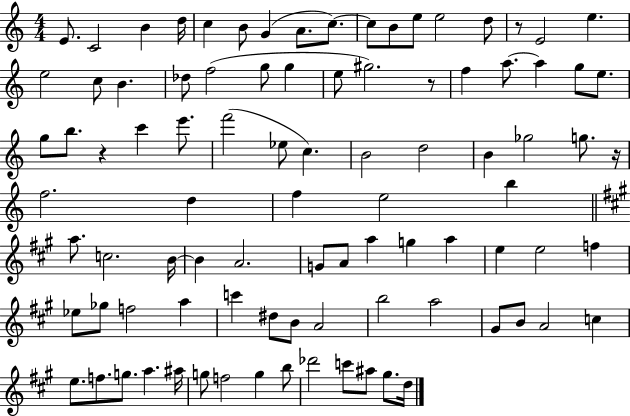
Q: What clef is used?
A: treble